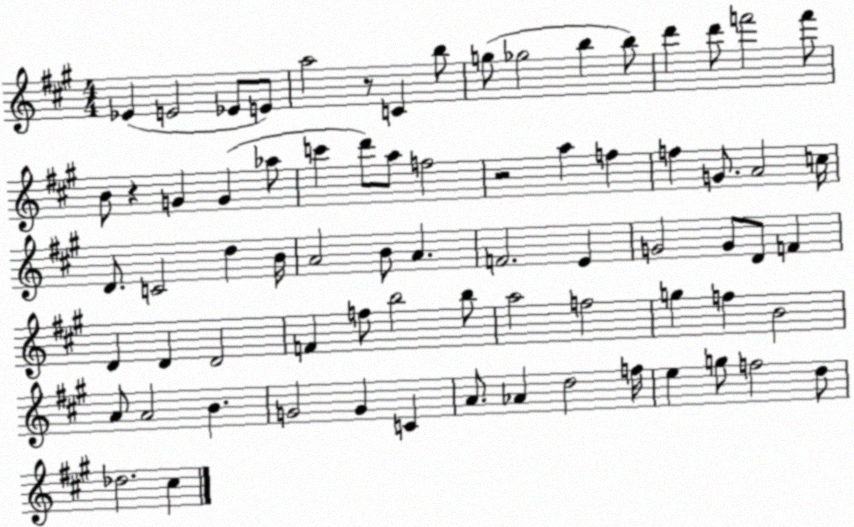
X:1
T:
M:4/4
L:1/8
K:A
(_E2 =E4 _E =E) | a4 z =C2 b | (=g _g4 b2 b) | d'2 d' =f'4 =f' |
B z2 =G2 (=G2 _a | =c'2 d') a =f4 | z4 a2 =f2 | =f2 =G3/2 A4 =c/2 |
D3/2 =C4 d2 B/2 | A4 B A3 | =F6 E2 | =G4 =G D =F2 |
D2 D2 D4 | =F2 =f b4 b | a4 =f4 | =g2 =f2 B4 |
A A4 B3 | =G4 =G2 =C2 | A3/2 _A2 d4 =f/2 | e2 =g =f4 d |
_d6 c2 |]